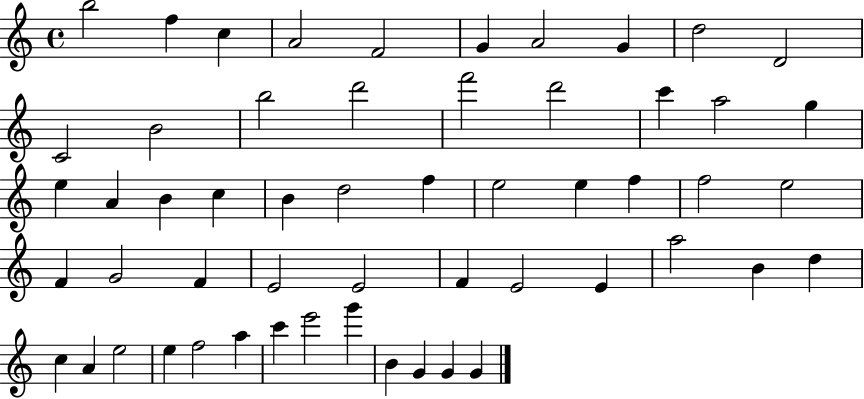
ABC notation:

X:1
T:
M:C
L:1/8
K:C
b4 f2 c2 | A4 F4 | G2 A4 G2 | d4 D4 |
C4 B4 | b4 d'4 | f'4 d'4 | c'2 a4 g2 |
e2 A2 B2 c2 | B2 d4 f2 | e4 e2 f2 | f4 e4 |
F2 G4 F2 | E4 E4 | F2 E4 E2 | a4 B2 d2 |
c2 A2 e4 | e2 f4 a2 | c'2 e'4 g'2 | B2 G2 G2 G2 |]